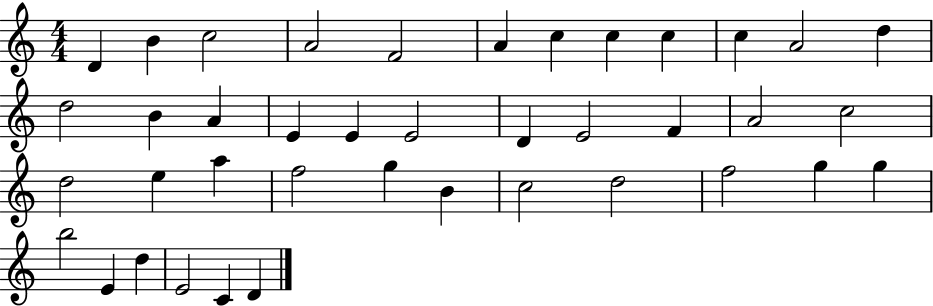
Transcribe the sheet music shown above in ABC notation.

X:1
T:
M:4/4
L:1/8
K:C
D2 B2 c4 | A4 F4 | A2 c2 c2 c2 | c2 A4 d2 |
d4 B2 A2 | E2 E2 E4 | D2 E4 F2 | A4 c4 |
d4 e2 a2 | f4 g2 B2 | c4 d4 | f4 g2 g2 |
b4 E2 d2 | E4 C2 D2 |]